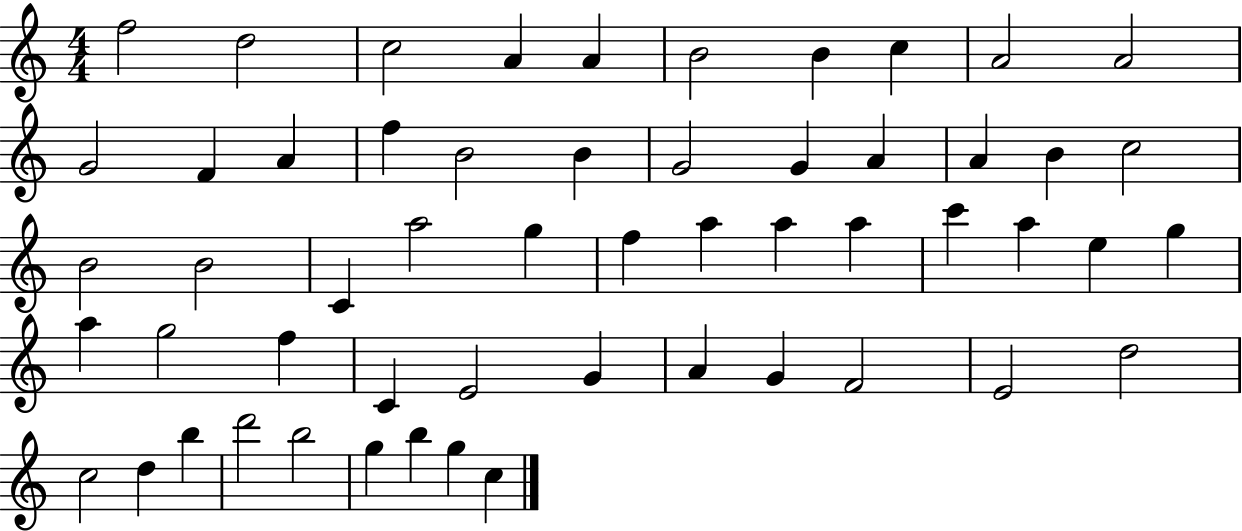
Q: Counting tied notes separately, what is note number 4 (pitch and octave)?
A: A4